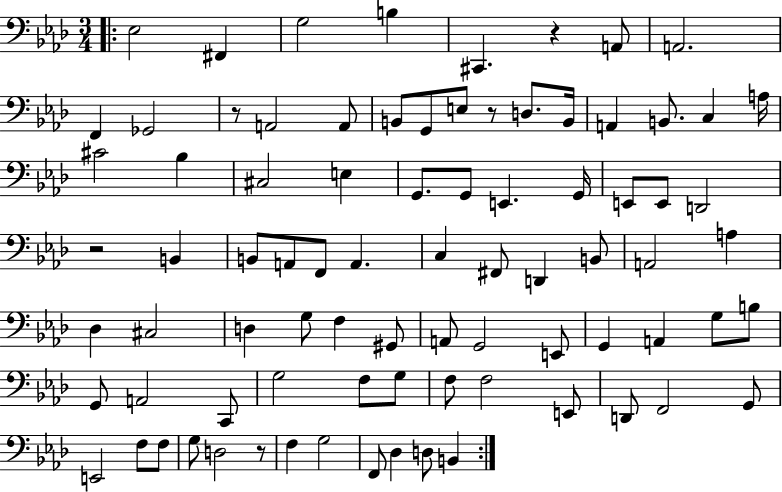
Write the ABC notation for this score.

X:1
T:
M:3/4
L:1/8
K:Ab clef=bass
|: E,4 ^F,,2 | G,4 =B,2 | ^C,,3 z2 =A,, | =A,,6 |
F,,2 _G,,4 | z =A,,4 =A,, | =B,, G,, =E, z =D,3/2 =B,,/2 | =A,,2 =B,,3/2 C,2 =A,/2 |
^C4 B,2 | ^C,4 =E,2 | G,,3/2 G,, =E,,3 G,,/2 | =E,, =E,, =D,,4 |
z4 =B,,2 | =B,, =A,, F,, =A,,3 | C,2 ^F,, =D,,2 =B,, | =A,,4 =A,2 |
D,2 ^C,4 | =D,2 G, F,2 ^G,, | =A,, G,,4 =E,, | G,,2 =A,,2 G, =B, |
G,, =A,,4 C,, | G,4 F, G, | F, F,4 =E,, | =D,, F,,4 G,, |
=E,,4 F, F, | G, =D,4 z | F,2 G,4 | F,, D,2 =D, =B,,2 :|